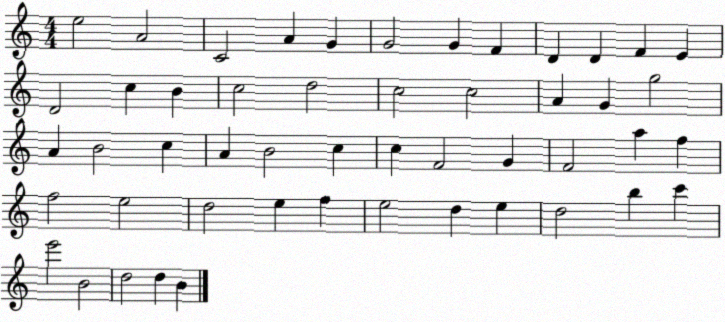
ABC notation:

X:1
T:
M:4/4
L:1/8
K:C
e4 A4 | C4 A2 G2 | G4 G2 F2 | D2 D2 F2 E2 |
D4 c2 B2 | c4 d4 | c4 c4 | A2 G2 g4 |
A2 B4 c2 | A2 B4 c2 | c2 F4 G2 | F4 a2 f2 |
f4 e4 | d4 e2 f2 | e4 d2 e2 | d4 b2 c'2 |
e'4 B4 | d4 d2 B2 |]